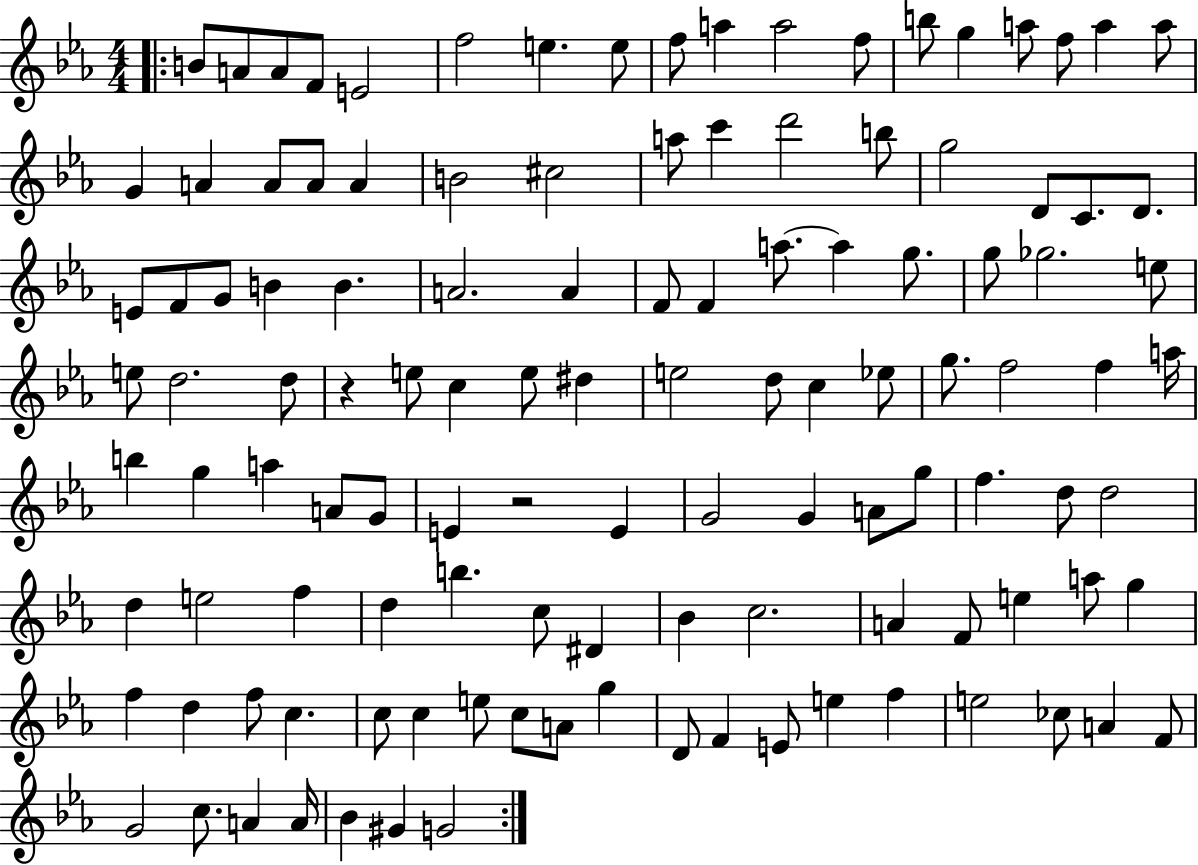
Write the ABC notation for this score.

X:1
T:
M:4/4
L:1/8
K:Eb
|: =B =A =A F =E4 | f4 =e3 =e | f =a2 =a4 f | =b g2 =a f =a2 =a |
G2 =A2 =A =A =A2 | =B4 ^c4 | =a c'2 d'4 =b | g4 D C3/2 D3/2 |
=E F G =B2 =B3 | =A6 =A2 | F F2 =a3/2- =a2 g3/2 | g _g6 =e |
=e d6 d | z2 =e c2 =e ^d2 | =e4 d c2 _e | g3/2 f4 f2 =a/2 |
=b2 g2 =a2 =A G | =E2 z4 =E2 | G4 G2 =A g | f3 d d4 |
d2 =e4 f2 | d2 =b3 c ^D2 | B2 c6 | =A2 F =e2 =a g2 |
f2 d2 f c3 | c c2 =e c =A g2 | D F2 =E =e2 f2 | =e4 _c =A2 F |
G4 c3/2 =A2 =A/2 | B2 ^G2 =G4 :|